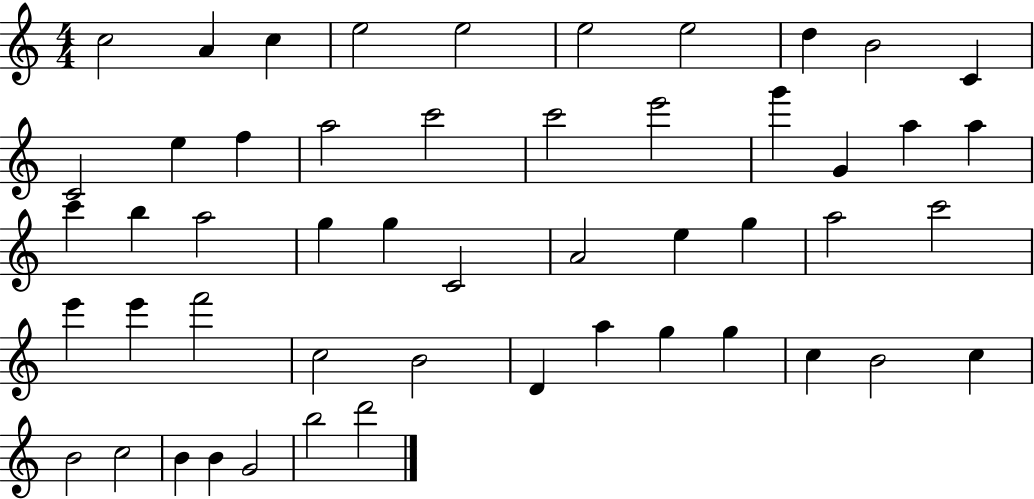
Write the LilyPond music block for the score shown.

{
  \clef treble
  \numericTimeSignature
  \time 4/4
  \key c \major
  c''2 a'4 c''4 | e''2 e''2 | e''2 e''2 | d''4 b'2 c'4 | \break c'2 e''4 f''4 | a''2 c'''2 | c'''2 e'''2 | g'''4 g'4 a''4 a''4 | \break c'''4 b''4 a''2 | g''4 g''4 c'2 | a'2 e''4 g''4 | a''2 c'''2 | \break e'''4 e'''4 f'''2 | c''2 b'2 | d'4 a''4 g''4 g''4 | c''4 b'2 c''4 | \break b'2 c''2 | b'4 b'4 g'2 | b''2 d'''2 | \bar "|."
}